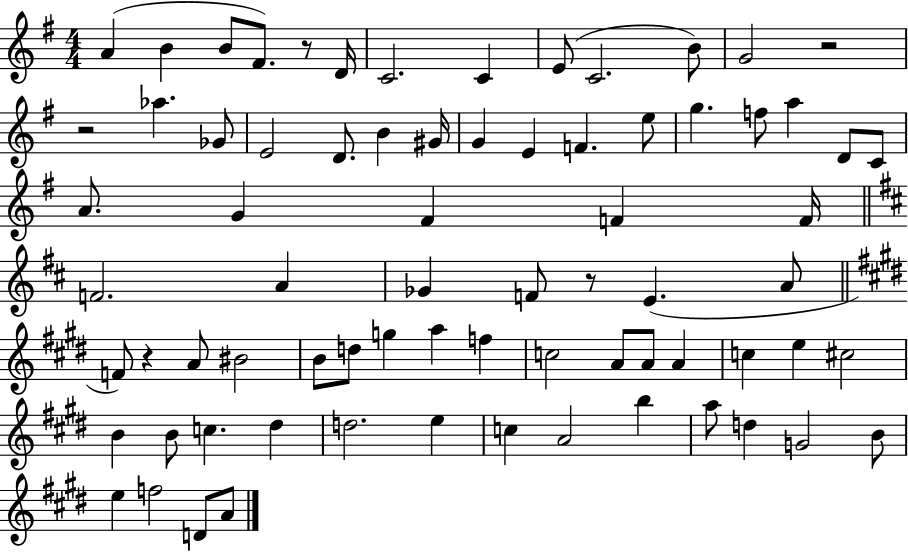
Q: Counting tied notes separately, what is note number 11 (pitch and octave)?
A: G4